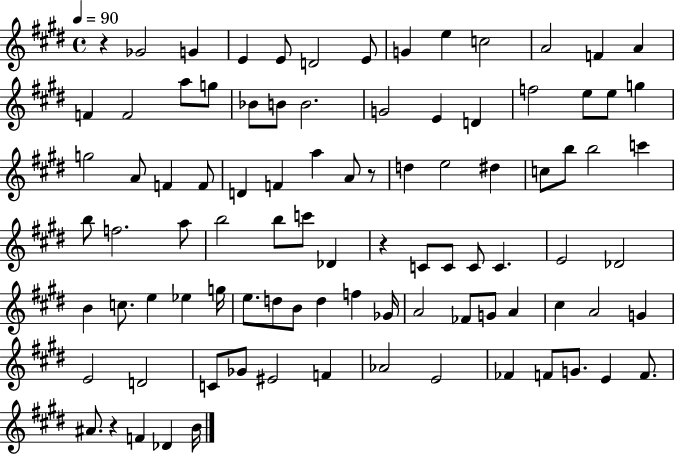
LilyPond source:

{
  \clef treble
  \time 4/4
  \defaultTimeSignature
  \key e \major
  \tempo 4 = 90
  r4 ges'2 g'4 | e'4 e'8 d'2 e'8 | g'4 e''4 c''2 | a'2 f'4 a'4 | \break f'4 f'2 a''8 g''8 | bes'8 b'8 b'2. | g'2 e'4 d'4 | f''2 e''8 e''8 g''4 | \break g''2 a'8 f'4 f'8 | d'4 f'4 a''4 a'8 r8 | d''4 e''2 dis''4 | c''8 b''8 b''2 c'''4 | \break b''8 f''2. a''8 | b''2 b''8 c'''8 des'4 | r4 c'8 c'8 c'8 c'4. | e'2 des'2 | \break b'4 c''8. e''4 ees''4 g''16 | e''8. d''8 b'8 d''4 f''4 ges'16 | a'2 fes'8 g'8 a'4 | cis''4 a'2 g'4 | \break e'2 d'2 | c'8 ges'8 eis'2 f'4 | aes'2 e'2 | fes'4 f'8 g'8. e'4 f'8. | \break ais'8. r4 f'4 des'4 b'16 | \bar "|."
}